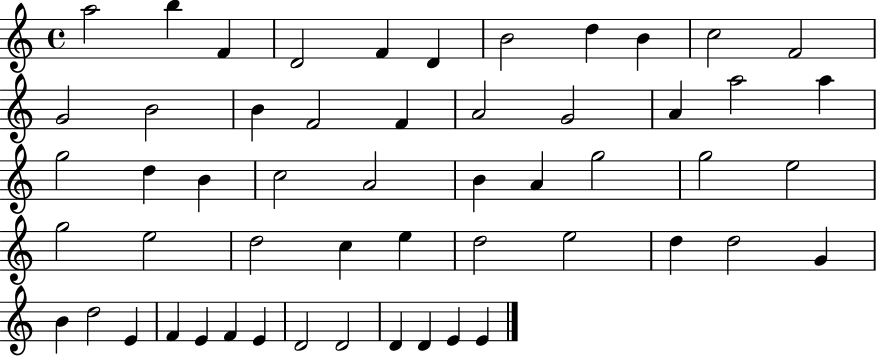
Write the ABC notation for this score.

X:1
T:
M:C
L:1/8
K:C
a4 b2 F2 | D4 F2 D2 | B4 d2 B2 | c4 F4 |
G4 B4 | B2 F4 F2 | A4 G4 | A2 a4 a2 |
g4 d2 B2 | c4 A4 | B2 A2 g4 | g4 e4 |
g4 e4 | d4 c2 e2 | d4 e4 | d2 d4 G2 |
B2 d4 E2 | F2 E2 F2 E2 | D4 D4 | D2 D2 E2 E2 |]